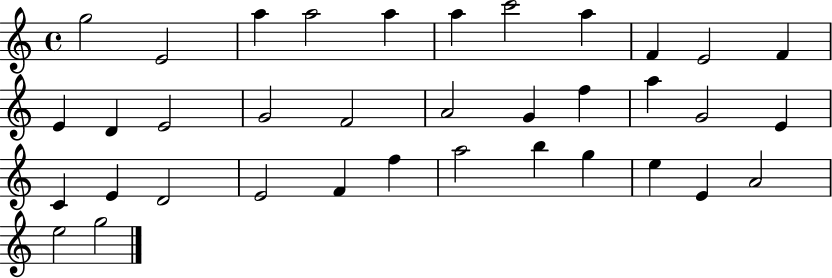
X:1
T:
M:C
L:1/8
K:C
g4 E4 | a2 a4 a2 | a2 c'4 a2 | F2 E4 F2 |
E2 D2 E4 | G4 F4 | A4 G2 f2 | a2 G4 E2 |
C2 E2 D4 | E4 F2 f2 | a4 b2 g2 | e2 E2 A4 |
e4 g4 |]